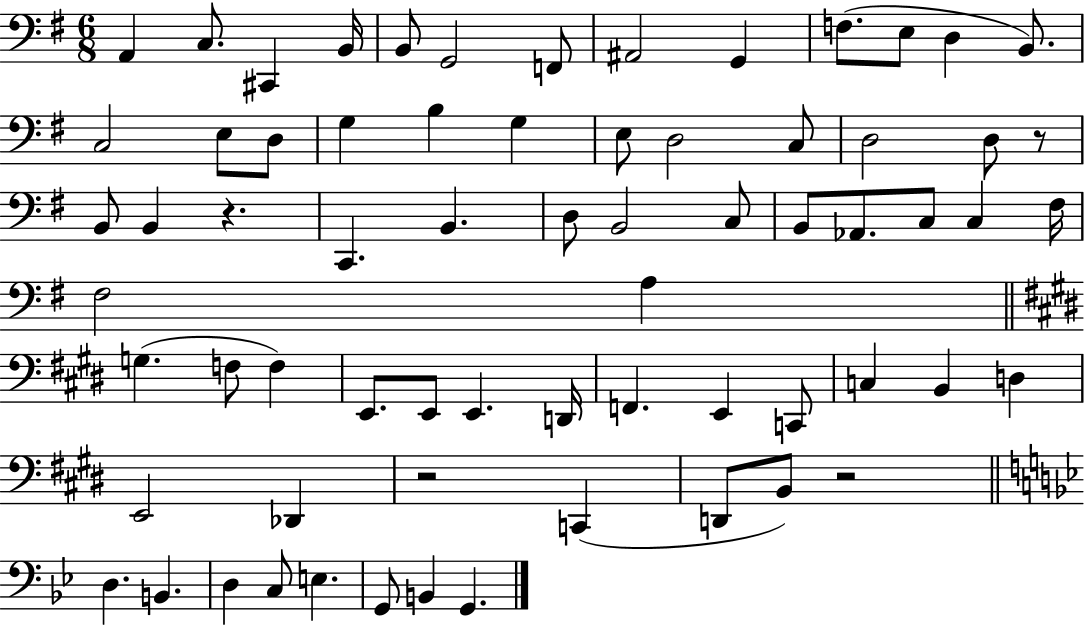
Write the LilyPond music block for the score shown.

{
  \clef bass
  \numericTimeSignature
  \time 6/8
  \key g \major
  a,4 c8. cis,4 b,16 | b,8 g,2 f,8 | ais,2 g,4 | f8.( e8 d4 b,8.) | \break c2 e8 d8 | g4 b4 g4 | e8 d2 c8 | d2 d8 r8 | \break b,8 b,4 r4. | c,4. b,4. | d8 b,2 c8 | b,8 aes,8. c8 c4 fis16 | \break fis2 a4 | \bar "||" \break \key e \major g4.( f8 f4) | e,8. e,8 e,4. d,16 | f,4. e,4 c,8 | c4 b,4 d4 | \break e,2 des,4 | r2 c,4( | d,8 b,8) r2 | \bar "||" \break \key g \minor d4. b,4. | d4 c8 e4. | g,8 b,4 g,4. | \bar "|."
}